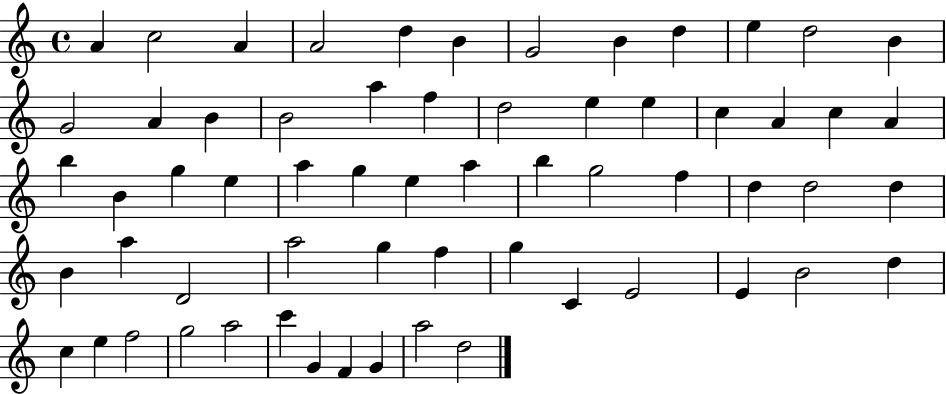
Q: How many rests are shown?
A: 0